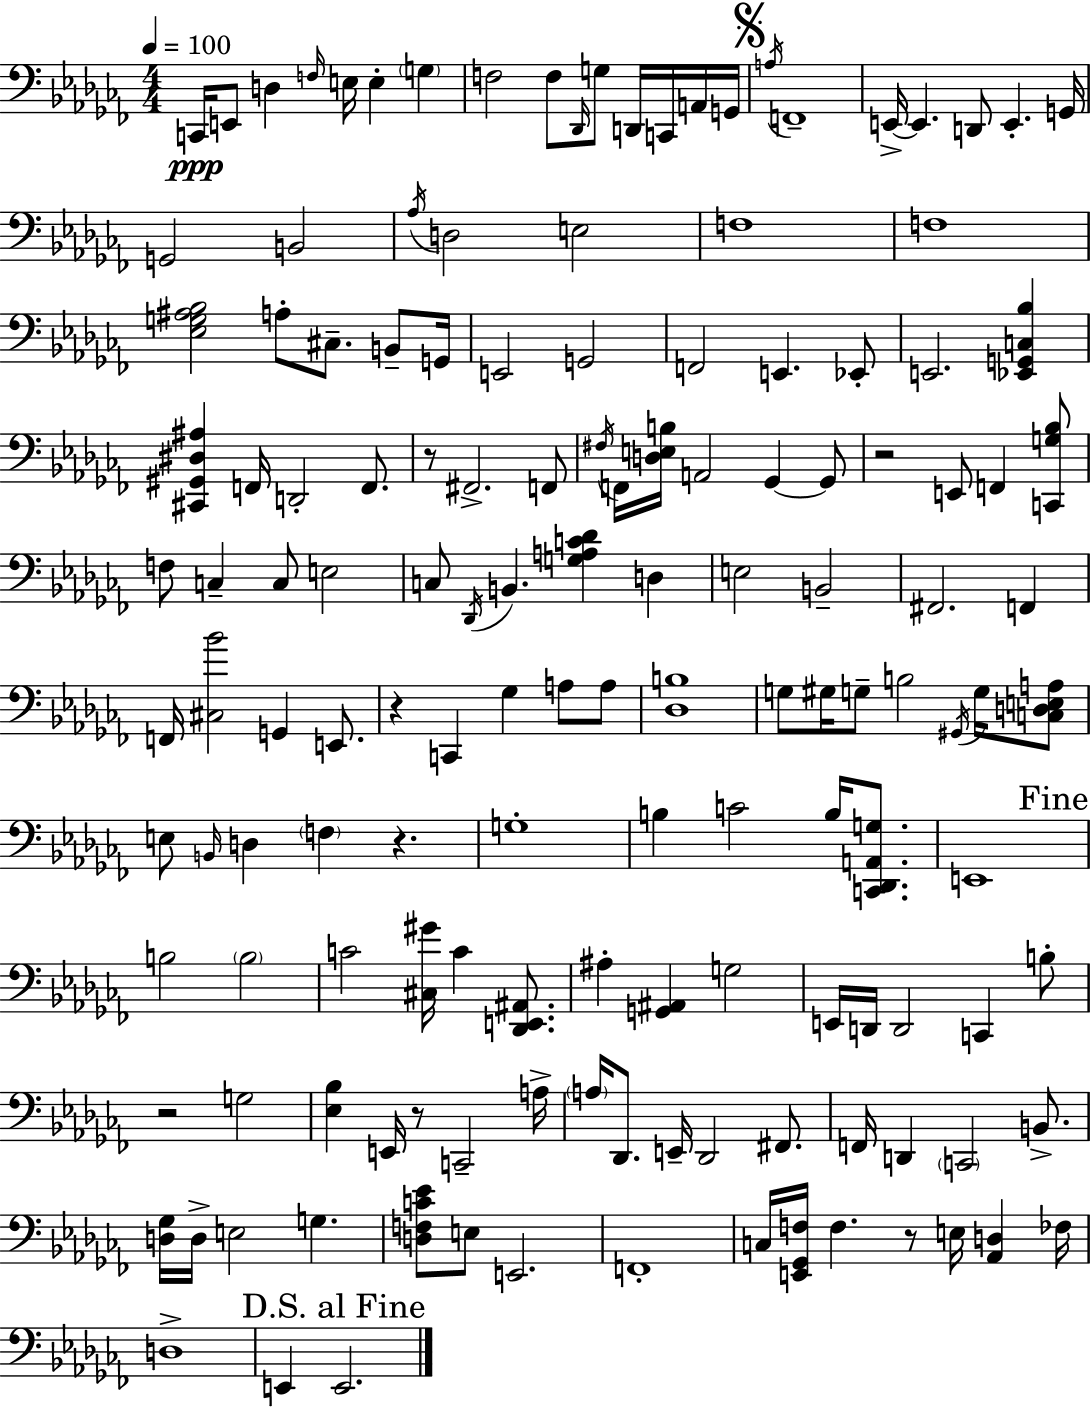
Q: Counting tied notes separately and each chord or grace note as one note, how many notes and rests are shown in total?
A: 147